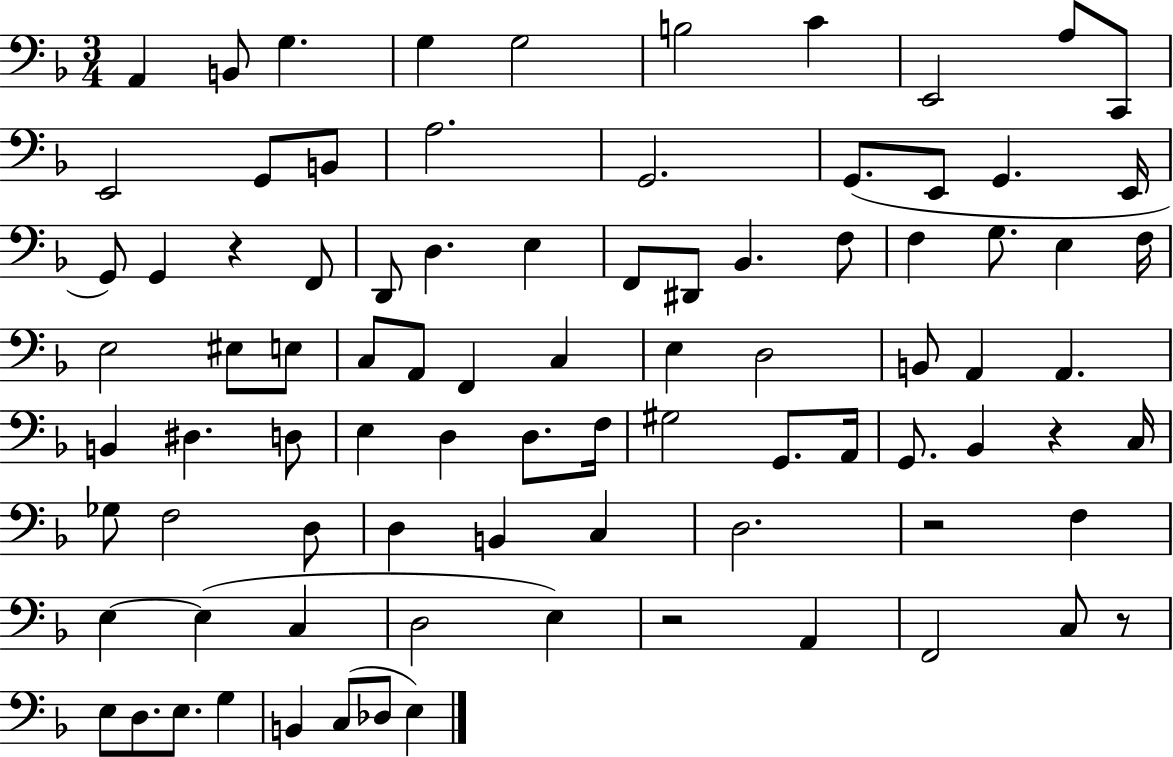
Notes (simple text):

A2/q B2/e G3/q. G3/q G3/h B3/h C4/q E2/h A3/e C2/e E2/h G2/e B2/e A3/h. G2/h. G2/e. E2/e G2/q. E2/s G2/e G2/q R/q F2/e D2/e D3/q. E3/q F2/e D#2/e Bb2/q. F3/e F3/q G3/e. E3/q F3/s E3/h E#3/e E3/e C3/e A2/e F2/q C3/q E3/q D3/h B2/e A2/q A2/q. B2/q D#3/q. D3/e E3/q D3/q D3/e. F3/s G#3/h G2/e. A2/s G2/e. Bb2/q R/q C3/s Gb3/e F3/h D3/e D3/q B2/q C3/q D3/h. R/h F3/q E3/q E3/q C3/q D3/h E3/q R/h A2/q F2/h C3/e R/e E3/e D3/e. E3/e. G3/q B2/q C3/e Db3/e E3/q